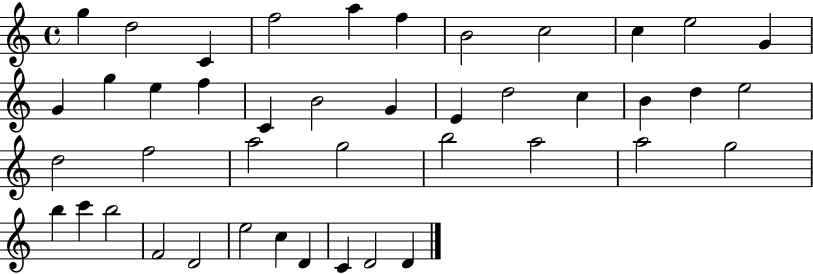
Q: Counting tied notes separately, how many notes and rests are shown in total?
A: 43